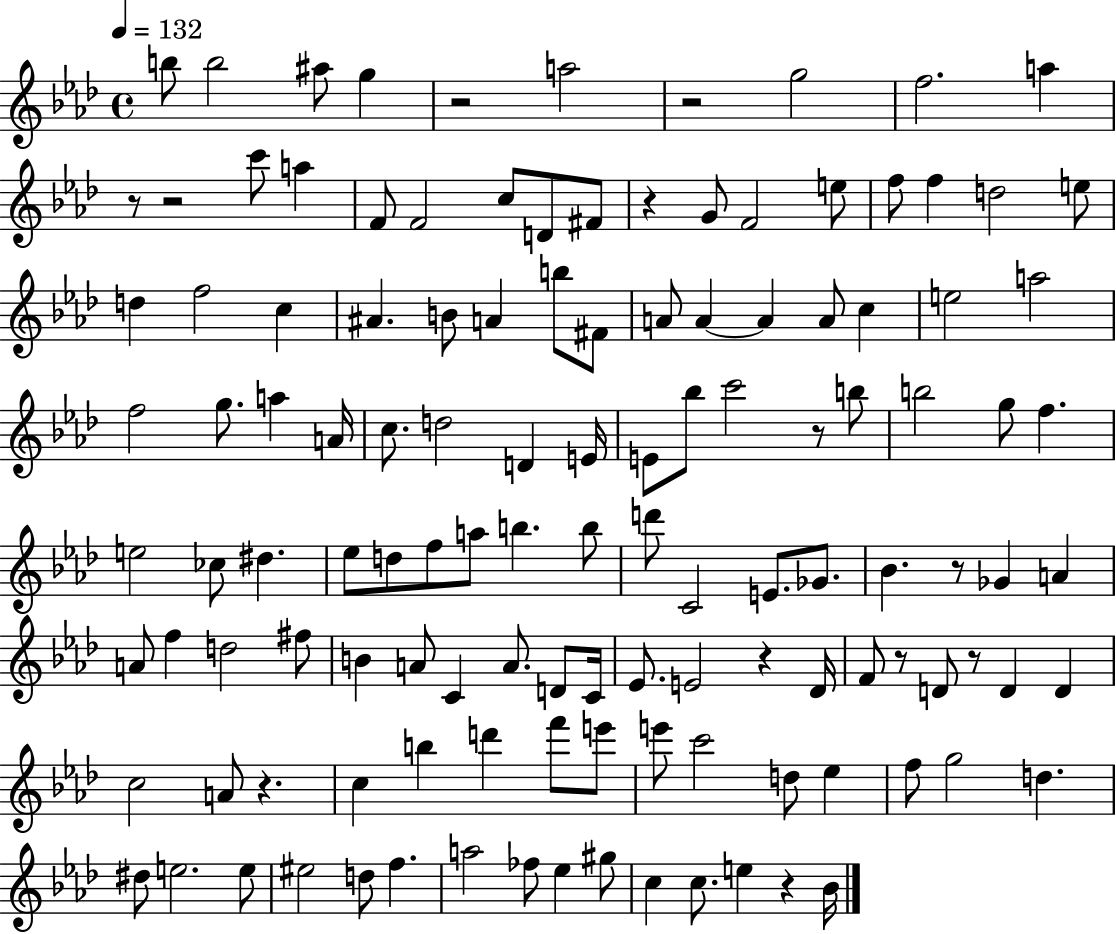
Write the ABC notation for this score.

X:1
T:
M:C
L:1/8
Q:1/4=132
K:Ab
=b =b4 ^a g2 | z4 =a4 | z4 g4 | f6 =a2 |
z z4 c' =a2 | F F4 c =D ^F | z2 G F4 =e | f f2 =d4 =e |
=d2 f4 c2 | ^A3 =B =A2 =b ^F | =A =A2- =A2 =A c2 | =e4 =a4 |
f4 g3/2 =a2 =A/2 | c3/2 =d4 =D2 =E/2 | =E b c'4 z =b | =b4 g f3 |
=e4 _c ^d3 | e =d f =a =b3 =b | =d' C4 =E3/2 _G3/2 | B3 z _G2 =A2 |
=A f2 =d4 ^f | =B2 =A C2 =A3/2 =D C/2 | E3/2 =E4 z2 D/2 | F z =D z =D2 =D2 |
c4 =A z3 | c2 =b2 =d'2 f' =e' | =e' c'4 =d _e2 | f g4 =d3 |
^d =e6 =e | ^e4 =d f3 | =a4 _f e2 ^g | c2 c3/2 =e2 z2 B/2 |]